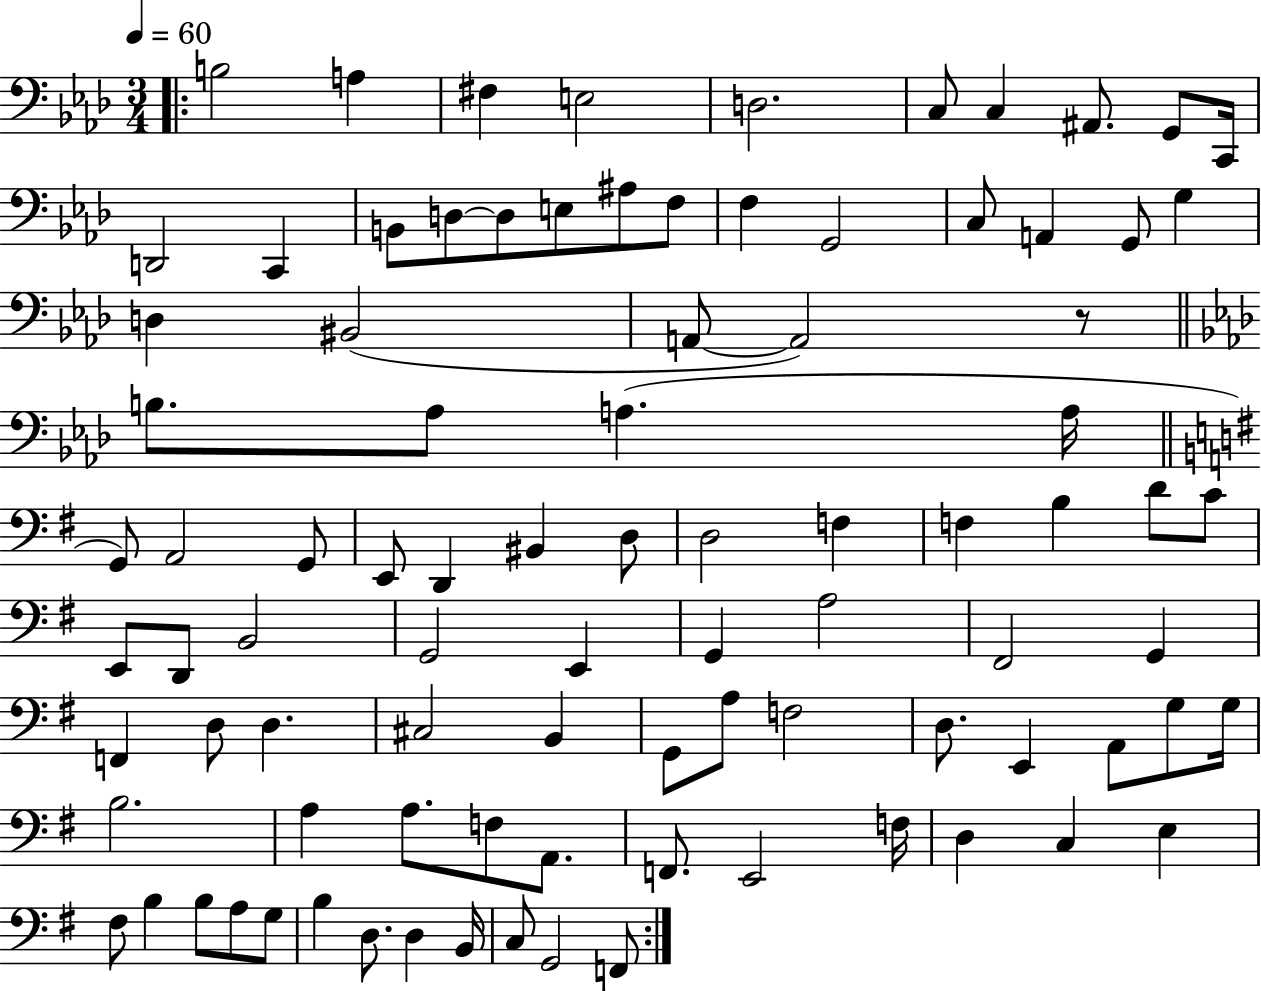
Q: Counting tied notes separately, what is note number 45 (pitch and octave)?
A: C4